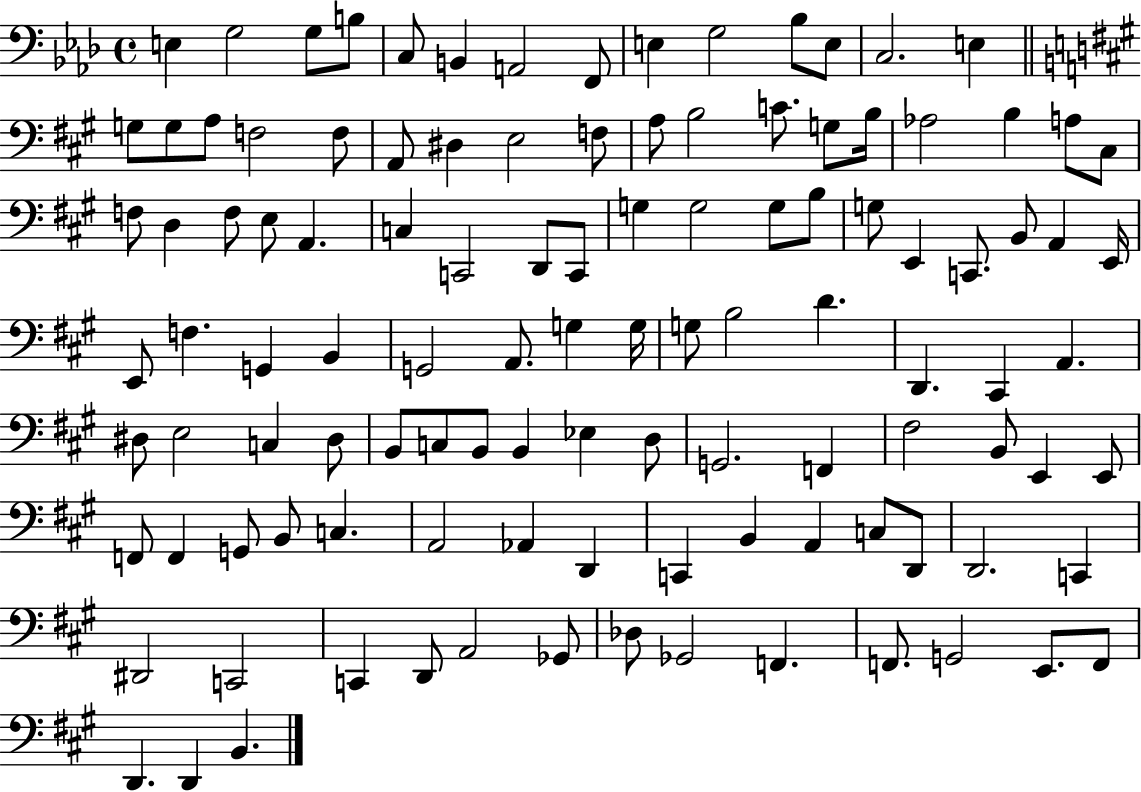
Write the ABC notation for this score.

X:1
T:
M:C
L:1/8
K:Ab clef=bass
=E,2 G,4 G, =B, | C, =B,,2 =A,,4 F,, | =E,2 G,4 B, =E, | C,6 =E,2 ||
K:A clef=bass
=G, =G, A, =F,4 =F, | A,, ^D,2 E,4 =F, | A, B,4 =C3/2 =G, B,/2 | _A,4 B,2 =A, C, |
=F, D,2 =F, E, A,,3 | =C,2 =C,,4 D,, =C,, | =G,2 =G,4 =G, B, | =G, E,,2 =C,,3/2 B,, A,,2 E,,/2 |
E,, =F,3 =G,,2 B,,2 | =G,,4 A,,3/2 =G,2 =G,/2 | =G, B,4 D3 | D,,3 C,,2 A,,3 |
^D, E,4 =C,2 ^D, | B,, =C, B,, B,,2 _E,2 D, | =G,,6 =F,,2 | F,4 B,, E,,2 E,, |
=F,, =F,,2 =G,, B,, =C,3 | A,,4 _A,,2 D,,2 | =C,,2 B,,2 A,,2 =C, D,, | D,,6 =C,,2 |
^D,,4 =C,,4 | =C,,2 D,, A,,4 _G,, | _D, _G,,4 =F,,3 | =F,,3/2 =G,,4 E,,3/2 =F,, |
D,,3 D,,2 B,,3 |]